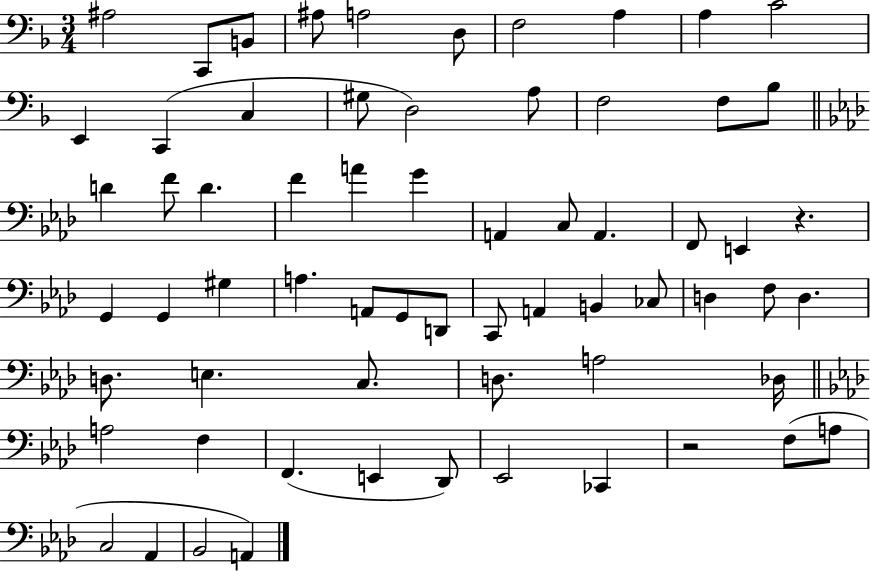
A#3/h C2/e B2/e A#3/e A3/h D3/e F3/h A3/q A3/q C4/h E2/q C2/q C3/q G#3/e D3/h A3/e F3/h F3/e Bb3/e D4/q F4/e D4/q. F4/q A4/q G4/q A2/q C3/e A2/q. F2/e E2/q R/q. G2/q G2/q G#3/q A3/q. A2/e G2/e D2/e C2/e A2/q B2/q Cb3/e D3/q F3/e D3/q. D3/e. E3/q. C3/e. D3/e. A3/h Db3/s A3/h F3/q F2/q. E2/q Db2/e Eb2/h Cb2/q R/h F3/e A3/e C3/h Ab2/q Bb2/h A2/q